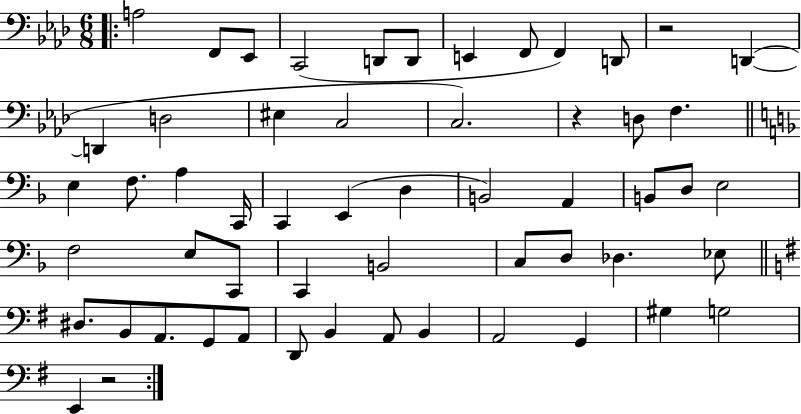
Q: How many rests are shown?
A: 3